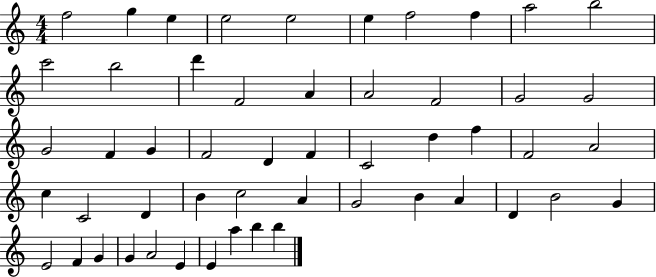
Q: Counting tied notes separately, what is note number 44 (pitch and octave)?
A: F4